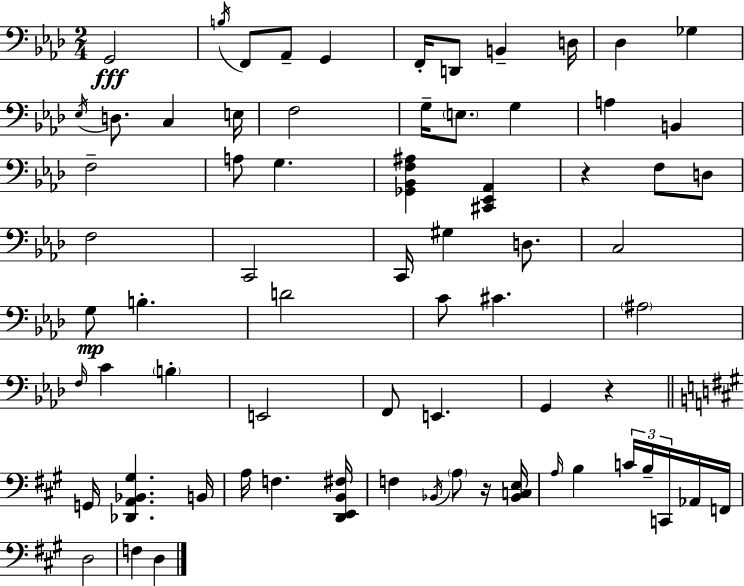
{
  \clef bass
  \numericTimeSignature
  \time 2/4
  \key aes \major
  g,2\fff | \acciaccatura { b16 } f,8 aes,8-- g,4 | f,16-. d,8 b,4-- d16 | des4 ges4 | \break \acciaccatura { ees16 } d8. c4 e16 | f2 | g16-- \parenthesize e8. g4 | a4 b,4 | \break f2-- | a8 g4. | <ges, bes, f ais>4 <cis, ees, aes,>4 | r4 f8 d8 | \break f2 | c,2 | c,16 gis4 d8. | c2 | \break g8\mp b4.-. | d'2 | c'8 cis'4. | \parenthesize ais2 | \break \grace { f16 } c'4 \parenthesize b4-. | e,2 | f,8 e,4. | g,4 r4 | \break \bar "||" \break \key a \major g,16 <des, a, bes, gis>4. b,16 | a16 f4. <d, e, b, fis>16 | f4 \acciaccatura { bes,16 } \parenthesize a8 r16 <bes, c e>16 | \grace { a16 } b4 \tuplet 3/2 { c'16 b16-- c,16 } aes,16 f,16 | \break d2 | f4 d4 | \bar "|."
}